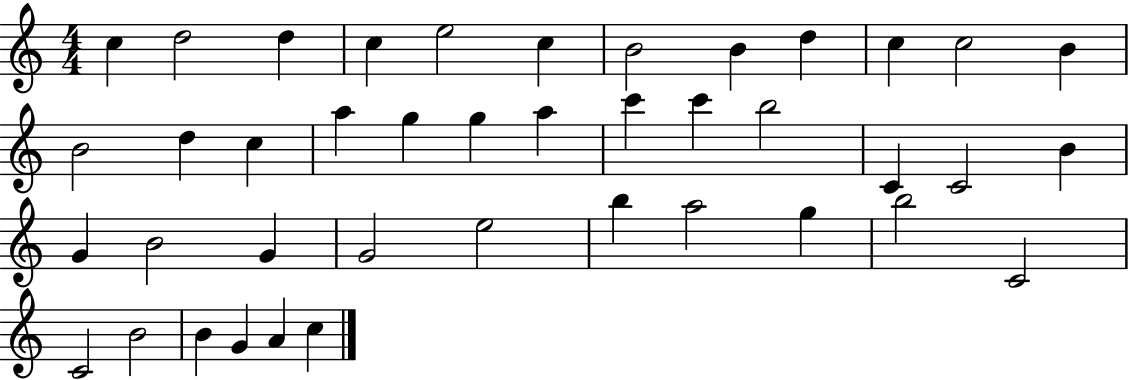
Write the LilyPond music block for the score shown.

{
  \clef treble
  \numericTimeSignature
  \time 4/4
  \key c \major
  c''4 d''2 d''4 | c''4 e''2 c''4 | b'2 b'4 d''4 | c''4 c''2 b'4 | \break b'2 d''4 c''4 | a''4 g''4 g''4 a''4 | c'''4 c'''4 b''2 | c'4 c'2 b'4 | \break g'4 b'2 g'4 | g'2 e''2 | b''4 a''2 g''4 | b''2 c'2 | \break c'2 b'2 | b'4 g'4 a'4 c''4 | \bar "|."
}